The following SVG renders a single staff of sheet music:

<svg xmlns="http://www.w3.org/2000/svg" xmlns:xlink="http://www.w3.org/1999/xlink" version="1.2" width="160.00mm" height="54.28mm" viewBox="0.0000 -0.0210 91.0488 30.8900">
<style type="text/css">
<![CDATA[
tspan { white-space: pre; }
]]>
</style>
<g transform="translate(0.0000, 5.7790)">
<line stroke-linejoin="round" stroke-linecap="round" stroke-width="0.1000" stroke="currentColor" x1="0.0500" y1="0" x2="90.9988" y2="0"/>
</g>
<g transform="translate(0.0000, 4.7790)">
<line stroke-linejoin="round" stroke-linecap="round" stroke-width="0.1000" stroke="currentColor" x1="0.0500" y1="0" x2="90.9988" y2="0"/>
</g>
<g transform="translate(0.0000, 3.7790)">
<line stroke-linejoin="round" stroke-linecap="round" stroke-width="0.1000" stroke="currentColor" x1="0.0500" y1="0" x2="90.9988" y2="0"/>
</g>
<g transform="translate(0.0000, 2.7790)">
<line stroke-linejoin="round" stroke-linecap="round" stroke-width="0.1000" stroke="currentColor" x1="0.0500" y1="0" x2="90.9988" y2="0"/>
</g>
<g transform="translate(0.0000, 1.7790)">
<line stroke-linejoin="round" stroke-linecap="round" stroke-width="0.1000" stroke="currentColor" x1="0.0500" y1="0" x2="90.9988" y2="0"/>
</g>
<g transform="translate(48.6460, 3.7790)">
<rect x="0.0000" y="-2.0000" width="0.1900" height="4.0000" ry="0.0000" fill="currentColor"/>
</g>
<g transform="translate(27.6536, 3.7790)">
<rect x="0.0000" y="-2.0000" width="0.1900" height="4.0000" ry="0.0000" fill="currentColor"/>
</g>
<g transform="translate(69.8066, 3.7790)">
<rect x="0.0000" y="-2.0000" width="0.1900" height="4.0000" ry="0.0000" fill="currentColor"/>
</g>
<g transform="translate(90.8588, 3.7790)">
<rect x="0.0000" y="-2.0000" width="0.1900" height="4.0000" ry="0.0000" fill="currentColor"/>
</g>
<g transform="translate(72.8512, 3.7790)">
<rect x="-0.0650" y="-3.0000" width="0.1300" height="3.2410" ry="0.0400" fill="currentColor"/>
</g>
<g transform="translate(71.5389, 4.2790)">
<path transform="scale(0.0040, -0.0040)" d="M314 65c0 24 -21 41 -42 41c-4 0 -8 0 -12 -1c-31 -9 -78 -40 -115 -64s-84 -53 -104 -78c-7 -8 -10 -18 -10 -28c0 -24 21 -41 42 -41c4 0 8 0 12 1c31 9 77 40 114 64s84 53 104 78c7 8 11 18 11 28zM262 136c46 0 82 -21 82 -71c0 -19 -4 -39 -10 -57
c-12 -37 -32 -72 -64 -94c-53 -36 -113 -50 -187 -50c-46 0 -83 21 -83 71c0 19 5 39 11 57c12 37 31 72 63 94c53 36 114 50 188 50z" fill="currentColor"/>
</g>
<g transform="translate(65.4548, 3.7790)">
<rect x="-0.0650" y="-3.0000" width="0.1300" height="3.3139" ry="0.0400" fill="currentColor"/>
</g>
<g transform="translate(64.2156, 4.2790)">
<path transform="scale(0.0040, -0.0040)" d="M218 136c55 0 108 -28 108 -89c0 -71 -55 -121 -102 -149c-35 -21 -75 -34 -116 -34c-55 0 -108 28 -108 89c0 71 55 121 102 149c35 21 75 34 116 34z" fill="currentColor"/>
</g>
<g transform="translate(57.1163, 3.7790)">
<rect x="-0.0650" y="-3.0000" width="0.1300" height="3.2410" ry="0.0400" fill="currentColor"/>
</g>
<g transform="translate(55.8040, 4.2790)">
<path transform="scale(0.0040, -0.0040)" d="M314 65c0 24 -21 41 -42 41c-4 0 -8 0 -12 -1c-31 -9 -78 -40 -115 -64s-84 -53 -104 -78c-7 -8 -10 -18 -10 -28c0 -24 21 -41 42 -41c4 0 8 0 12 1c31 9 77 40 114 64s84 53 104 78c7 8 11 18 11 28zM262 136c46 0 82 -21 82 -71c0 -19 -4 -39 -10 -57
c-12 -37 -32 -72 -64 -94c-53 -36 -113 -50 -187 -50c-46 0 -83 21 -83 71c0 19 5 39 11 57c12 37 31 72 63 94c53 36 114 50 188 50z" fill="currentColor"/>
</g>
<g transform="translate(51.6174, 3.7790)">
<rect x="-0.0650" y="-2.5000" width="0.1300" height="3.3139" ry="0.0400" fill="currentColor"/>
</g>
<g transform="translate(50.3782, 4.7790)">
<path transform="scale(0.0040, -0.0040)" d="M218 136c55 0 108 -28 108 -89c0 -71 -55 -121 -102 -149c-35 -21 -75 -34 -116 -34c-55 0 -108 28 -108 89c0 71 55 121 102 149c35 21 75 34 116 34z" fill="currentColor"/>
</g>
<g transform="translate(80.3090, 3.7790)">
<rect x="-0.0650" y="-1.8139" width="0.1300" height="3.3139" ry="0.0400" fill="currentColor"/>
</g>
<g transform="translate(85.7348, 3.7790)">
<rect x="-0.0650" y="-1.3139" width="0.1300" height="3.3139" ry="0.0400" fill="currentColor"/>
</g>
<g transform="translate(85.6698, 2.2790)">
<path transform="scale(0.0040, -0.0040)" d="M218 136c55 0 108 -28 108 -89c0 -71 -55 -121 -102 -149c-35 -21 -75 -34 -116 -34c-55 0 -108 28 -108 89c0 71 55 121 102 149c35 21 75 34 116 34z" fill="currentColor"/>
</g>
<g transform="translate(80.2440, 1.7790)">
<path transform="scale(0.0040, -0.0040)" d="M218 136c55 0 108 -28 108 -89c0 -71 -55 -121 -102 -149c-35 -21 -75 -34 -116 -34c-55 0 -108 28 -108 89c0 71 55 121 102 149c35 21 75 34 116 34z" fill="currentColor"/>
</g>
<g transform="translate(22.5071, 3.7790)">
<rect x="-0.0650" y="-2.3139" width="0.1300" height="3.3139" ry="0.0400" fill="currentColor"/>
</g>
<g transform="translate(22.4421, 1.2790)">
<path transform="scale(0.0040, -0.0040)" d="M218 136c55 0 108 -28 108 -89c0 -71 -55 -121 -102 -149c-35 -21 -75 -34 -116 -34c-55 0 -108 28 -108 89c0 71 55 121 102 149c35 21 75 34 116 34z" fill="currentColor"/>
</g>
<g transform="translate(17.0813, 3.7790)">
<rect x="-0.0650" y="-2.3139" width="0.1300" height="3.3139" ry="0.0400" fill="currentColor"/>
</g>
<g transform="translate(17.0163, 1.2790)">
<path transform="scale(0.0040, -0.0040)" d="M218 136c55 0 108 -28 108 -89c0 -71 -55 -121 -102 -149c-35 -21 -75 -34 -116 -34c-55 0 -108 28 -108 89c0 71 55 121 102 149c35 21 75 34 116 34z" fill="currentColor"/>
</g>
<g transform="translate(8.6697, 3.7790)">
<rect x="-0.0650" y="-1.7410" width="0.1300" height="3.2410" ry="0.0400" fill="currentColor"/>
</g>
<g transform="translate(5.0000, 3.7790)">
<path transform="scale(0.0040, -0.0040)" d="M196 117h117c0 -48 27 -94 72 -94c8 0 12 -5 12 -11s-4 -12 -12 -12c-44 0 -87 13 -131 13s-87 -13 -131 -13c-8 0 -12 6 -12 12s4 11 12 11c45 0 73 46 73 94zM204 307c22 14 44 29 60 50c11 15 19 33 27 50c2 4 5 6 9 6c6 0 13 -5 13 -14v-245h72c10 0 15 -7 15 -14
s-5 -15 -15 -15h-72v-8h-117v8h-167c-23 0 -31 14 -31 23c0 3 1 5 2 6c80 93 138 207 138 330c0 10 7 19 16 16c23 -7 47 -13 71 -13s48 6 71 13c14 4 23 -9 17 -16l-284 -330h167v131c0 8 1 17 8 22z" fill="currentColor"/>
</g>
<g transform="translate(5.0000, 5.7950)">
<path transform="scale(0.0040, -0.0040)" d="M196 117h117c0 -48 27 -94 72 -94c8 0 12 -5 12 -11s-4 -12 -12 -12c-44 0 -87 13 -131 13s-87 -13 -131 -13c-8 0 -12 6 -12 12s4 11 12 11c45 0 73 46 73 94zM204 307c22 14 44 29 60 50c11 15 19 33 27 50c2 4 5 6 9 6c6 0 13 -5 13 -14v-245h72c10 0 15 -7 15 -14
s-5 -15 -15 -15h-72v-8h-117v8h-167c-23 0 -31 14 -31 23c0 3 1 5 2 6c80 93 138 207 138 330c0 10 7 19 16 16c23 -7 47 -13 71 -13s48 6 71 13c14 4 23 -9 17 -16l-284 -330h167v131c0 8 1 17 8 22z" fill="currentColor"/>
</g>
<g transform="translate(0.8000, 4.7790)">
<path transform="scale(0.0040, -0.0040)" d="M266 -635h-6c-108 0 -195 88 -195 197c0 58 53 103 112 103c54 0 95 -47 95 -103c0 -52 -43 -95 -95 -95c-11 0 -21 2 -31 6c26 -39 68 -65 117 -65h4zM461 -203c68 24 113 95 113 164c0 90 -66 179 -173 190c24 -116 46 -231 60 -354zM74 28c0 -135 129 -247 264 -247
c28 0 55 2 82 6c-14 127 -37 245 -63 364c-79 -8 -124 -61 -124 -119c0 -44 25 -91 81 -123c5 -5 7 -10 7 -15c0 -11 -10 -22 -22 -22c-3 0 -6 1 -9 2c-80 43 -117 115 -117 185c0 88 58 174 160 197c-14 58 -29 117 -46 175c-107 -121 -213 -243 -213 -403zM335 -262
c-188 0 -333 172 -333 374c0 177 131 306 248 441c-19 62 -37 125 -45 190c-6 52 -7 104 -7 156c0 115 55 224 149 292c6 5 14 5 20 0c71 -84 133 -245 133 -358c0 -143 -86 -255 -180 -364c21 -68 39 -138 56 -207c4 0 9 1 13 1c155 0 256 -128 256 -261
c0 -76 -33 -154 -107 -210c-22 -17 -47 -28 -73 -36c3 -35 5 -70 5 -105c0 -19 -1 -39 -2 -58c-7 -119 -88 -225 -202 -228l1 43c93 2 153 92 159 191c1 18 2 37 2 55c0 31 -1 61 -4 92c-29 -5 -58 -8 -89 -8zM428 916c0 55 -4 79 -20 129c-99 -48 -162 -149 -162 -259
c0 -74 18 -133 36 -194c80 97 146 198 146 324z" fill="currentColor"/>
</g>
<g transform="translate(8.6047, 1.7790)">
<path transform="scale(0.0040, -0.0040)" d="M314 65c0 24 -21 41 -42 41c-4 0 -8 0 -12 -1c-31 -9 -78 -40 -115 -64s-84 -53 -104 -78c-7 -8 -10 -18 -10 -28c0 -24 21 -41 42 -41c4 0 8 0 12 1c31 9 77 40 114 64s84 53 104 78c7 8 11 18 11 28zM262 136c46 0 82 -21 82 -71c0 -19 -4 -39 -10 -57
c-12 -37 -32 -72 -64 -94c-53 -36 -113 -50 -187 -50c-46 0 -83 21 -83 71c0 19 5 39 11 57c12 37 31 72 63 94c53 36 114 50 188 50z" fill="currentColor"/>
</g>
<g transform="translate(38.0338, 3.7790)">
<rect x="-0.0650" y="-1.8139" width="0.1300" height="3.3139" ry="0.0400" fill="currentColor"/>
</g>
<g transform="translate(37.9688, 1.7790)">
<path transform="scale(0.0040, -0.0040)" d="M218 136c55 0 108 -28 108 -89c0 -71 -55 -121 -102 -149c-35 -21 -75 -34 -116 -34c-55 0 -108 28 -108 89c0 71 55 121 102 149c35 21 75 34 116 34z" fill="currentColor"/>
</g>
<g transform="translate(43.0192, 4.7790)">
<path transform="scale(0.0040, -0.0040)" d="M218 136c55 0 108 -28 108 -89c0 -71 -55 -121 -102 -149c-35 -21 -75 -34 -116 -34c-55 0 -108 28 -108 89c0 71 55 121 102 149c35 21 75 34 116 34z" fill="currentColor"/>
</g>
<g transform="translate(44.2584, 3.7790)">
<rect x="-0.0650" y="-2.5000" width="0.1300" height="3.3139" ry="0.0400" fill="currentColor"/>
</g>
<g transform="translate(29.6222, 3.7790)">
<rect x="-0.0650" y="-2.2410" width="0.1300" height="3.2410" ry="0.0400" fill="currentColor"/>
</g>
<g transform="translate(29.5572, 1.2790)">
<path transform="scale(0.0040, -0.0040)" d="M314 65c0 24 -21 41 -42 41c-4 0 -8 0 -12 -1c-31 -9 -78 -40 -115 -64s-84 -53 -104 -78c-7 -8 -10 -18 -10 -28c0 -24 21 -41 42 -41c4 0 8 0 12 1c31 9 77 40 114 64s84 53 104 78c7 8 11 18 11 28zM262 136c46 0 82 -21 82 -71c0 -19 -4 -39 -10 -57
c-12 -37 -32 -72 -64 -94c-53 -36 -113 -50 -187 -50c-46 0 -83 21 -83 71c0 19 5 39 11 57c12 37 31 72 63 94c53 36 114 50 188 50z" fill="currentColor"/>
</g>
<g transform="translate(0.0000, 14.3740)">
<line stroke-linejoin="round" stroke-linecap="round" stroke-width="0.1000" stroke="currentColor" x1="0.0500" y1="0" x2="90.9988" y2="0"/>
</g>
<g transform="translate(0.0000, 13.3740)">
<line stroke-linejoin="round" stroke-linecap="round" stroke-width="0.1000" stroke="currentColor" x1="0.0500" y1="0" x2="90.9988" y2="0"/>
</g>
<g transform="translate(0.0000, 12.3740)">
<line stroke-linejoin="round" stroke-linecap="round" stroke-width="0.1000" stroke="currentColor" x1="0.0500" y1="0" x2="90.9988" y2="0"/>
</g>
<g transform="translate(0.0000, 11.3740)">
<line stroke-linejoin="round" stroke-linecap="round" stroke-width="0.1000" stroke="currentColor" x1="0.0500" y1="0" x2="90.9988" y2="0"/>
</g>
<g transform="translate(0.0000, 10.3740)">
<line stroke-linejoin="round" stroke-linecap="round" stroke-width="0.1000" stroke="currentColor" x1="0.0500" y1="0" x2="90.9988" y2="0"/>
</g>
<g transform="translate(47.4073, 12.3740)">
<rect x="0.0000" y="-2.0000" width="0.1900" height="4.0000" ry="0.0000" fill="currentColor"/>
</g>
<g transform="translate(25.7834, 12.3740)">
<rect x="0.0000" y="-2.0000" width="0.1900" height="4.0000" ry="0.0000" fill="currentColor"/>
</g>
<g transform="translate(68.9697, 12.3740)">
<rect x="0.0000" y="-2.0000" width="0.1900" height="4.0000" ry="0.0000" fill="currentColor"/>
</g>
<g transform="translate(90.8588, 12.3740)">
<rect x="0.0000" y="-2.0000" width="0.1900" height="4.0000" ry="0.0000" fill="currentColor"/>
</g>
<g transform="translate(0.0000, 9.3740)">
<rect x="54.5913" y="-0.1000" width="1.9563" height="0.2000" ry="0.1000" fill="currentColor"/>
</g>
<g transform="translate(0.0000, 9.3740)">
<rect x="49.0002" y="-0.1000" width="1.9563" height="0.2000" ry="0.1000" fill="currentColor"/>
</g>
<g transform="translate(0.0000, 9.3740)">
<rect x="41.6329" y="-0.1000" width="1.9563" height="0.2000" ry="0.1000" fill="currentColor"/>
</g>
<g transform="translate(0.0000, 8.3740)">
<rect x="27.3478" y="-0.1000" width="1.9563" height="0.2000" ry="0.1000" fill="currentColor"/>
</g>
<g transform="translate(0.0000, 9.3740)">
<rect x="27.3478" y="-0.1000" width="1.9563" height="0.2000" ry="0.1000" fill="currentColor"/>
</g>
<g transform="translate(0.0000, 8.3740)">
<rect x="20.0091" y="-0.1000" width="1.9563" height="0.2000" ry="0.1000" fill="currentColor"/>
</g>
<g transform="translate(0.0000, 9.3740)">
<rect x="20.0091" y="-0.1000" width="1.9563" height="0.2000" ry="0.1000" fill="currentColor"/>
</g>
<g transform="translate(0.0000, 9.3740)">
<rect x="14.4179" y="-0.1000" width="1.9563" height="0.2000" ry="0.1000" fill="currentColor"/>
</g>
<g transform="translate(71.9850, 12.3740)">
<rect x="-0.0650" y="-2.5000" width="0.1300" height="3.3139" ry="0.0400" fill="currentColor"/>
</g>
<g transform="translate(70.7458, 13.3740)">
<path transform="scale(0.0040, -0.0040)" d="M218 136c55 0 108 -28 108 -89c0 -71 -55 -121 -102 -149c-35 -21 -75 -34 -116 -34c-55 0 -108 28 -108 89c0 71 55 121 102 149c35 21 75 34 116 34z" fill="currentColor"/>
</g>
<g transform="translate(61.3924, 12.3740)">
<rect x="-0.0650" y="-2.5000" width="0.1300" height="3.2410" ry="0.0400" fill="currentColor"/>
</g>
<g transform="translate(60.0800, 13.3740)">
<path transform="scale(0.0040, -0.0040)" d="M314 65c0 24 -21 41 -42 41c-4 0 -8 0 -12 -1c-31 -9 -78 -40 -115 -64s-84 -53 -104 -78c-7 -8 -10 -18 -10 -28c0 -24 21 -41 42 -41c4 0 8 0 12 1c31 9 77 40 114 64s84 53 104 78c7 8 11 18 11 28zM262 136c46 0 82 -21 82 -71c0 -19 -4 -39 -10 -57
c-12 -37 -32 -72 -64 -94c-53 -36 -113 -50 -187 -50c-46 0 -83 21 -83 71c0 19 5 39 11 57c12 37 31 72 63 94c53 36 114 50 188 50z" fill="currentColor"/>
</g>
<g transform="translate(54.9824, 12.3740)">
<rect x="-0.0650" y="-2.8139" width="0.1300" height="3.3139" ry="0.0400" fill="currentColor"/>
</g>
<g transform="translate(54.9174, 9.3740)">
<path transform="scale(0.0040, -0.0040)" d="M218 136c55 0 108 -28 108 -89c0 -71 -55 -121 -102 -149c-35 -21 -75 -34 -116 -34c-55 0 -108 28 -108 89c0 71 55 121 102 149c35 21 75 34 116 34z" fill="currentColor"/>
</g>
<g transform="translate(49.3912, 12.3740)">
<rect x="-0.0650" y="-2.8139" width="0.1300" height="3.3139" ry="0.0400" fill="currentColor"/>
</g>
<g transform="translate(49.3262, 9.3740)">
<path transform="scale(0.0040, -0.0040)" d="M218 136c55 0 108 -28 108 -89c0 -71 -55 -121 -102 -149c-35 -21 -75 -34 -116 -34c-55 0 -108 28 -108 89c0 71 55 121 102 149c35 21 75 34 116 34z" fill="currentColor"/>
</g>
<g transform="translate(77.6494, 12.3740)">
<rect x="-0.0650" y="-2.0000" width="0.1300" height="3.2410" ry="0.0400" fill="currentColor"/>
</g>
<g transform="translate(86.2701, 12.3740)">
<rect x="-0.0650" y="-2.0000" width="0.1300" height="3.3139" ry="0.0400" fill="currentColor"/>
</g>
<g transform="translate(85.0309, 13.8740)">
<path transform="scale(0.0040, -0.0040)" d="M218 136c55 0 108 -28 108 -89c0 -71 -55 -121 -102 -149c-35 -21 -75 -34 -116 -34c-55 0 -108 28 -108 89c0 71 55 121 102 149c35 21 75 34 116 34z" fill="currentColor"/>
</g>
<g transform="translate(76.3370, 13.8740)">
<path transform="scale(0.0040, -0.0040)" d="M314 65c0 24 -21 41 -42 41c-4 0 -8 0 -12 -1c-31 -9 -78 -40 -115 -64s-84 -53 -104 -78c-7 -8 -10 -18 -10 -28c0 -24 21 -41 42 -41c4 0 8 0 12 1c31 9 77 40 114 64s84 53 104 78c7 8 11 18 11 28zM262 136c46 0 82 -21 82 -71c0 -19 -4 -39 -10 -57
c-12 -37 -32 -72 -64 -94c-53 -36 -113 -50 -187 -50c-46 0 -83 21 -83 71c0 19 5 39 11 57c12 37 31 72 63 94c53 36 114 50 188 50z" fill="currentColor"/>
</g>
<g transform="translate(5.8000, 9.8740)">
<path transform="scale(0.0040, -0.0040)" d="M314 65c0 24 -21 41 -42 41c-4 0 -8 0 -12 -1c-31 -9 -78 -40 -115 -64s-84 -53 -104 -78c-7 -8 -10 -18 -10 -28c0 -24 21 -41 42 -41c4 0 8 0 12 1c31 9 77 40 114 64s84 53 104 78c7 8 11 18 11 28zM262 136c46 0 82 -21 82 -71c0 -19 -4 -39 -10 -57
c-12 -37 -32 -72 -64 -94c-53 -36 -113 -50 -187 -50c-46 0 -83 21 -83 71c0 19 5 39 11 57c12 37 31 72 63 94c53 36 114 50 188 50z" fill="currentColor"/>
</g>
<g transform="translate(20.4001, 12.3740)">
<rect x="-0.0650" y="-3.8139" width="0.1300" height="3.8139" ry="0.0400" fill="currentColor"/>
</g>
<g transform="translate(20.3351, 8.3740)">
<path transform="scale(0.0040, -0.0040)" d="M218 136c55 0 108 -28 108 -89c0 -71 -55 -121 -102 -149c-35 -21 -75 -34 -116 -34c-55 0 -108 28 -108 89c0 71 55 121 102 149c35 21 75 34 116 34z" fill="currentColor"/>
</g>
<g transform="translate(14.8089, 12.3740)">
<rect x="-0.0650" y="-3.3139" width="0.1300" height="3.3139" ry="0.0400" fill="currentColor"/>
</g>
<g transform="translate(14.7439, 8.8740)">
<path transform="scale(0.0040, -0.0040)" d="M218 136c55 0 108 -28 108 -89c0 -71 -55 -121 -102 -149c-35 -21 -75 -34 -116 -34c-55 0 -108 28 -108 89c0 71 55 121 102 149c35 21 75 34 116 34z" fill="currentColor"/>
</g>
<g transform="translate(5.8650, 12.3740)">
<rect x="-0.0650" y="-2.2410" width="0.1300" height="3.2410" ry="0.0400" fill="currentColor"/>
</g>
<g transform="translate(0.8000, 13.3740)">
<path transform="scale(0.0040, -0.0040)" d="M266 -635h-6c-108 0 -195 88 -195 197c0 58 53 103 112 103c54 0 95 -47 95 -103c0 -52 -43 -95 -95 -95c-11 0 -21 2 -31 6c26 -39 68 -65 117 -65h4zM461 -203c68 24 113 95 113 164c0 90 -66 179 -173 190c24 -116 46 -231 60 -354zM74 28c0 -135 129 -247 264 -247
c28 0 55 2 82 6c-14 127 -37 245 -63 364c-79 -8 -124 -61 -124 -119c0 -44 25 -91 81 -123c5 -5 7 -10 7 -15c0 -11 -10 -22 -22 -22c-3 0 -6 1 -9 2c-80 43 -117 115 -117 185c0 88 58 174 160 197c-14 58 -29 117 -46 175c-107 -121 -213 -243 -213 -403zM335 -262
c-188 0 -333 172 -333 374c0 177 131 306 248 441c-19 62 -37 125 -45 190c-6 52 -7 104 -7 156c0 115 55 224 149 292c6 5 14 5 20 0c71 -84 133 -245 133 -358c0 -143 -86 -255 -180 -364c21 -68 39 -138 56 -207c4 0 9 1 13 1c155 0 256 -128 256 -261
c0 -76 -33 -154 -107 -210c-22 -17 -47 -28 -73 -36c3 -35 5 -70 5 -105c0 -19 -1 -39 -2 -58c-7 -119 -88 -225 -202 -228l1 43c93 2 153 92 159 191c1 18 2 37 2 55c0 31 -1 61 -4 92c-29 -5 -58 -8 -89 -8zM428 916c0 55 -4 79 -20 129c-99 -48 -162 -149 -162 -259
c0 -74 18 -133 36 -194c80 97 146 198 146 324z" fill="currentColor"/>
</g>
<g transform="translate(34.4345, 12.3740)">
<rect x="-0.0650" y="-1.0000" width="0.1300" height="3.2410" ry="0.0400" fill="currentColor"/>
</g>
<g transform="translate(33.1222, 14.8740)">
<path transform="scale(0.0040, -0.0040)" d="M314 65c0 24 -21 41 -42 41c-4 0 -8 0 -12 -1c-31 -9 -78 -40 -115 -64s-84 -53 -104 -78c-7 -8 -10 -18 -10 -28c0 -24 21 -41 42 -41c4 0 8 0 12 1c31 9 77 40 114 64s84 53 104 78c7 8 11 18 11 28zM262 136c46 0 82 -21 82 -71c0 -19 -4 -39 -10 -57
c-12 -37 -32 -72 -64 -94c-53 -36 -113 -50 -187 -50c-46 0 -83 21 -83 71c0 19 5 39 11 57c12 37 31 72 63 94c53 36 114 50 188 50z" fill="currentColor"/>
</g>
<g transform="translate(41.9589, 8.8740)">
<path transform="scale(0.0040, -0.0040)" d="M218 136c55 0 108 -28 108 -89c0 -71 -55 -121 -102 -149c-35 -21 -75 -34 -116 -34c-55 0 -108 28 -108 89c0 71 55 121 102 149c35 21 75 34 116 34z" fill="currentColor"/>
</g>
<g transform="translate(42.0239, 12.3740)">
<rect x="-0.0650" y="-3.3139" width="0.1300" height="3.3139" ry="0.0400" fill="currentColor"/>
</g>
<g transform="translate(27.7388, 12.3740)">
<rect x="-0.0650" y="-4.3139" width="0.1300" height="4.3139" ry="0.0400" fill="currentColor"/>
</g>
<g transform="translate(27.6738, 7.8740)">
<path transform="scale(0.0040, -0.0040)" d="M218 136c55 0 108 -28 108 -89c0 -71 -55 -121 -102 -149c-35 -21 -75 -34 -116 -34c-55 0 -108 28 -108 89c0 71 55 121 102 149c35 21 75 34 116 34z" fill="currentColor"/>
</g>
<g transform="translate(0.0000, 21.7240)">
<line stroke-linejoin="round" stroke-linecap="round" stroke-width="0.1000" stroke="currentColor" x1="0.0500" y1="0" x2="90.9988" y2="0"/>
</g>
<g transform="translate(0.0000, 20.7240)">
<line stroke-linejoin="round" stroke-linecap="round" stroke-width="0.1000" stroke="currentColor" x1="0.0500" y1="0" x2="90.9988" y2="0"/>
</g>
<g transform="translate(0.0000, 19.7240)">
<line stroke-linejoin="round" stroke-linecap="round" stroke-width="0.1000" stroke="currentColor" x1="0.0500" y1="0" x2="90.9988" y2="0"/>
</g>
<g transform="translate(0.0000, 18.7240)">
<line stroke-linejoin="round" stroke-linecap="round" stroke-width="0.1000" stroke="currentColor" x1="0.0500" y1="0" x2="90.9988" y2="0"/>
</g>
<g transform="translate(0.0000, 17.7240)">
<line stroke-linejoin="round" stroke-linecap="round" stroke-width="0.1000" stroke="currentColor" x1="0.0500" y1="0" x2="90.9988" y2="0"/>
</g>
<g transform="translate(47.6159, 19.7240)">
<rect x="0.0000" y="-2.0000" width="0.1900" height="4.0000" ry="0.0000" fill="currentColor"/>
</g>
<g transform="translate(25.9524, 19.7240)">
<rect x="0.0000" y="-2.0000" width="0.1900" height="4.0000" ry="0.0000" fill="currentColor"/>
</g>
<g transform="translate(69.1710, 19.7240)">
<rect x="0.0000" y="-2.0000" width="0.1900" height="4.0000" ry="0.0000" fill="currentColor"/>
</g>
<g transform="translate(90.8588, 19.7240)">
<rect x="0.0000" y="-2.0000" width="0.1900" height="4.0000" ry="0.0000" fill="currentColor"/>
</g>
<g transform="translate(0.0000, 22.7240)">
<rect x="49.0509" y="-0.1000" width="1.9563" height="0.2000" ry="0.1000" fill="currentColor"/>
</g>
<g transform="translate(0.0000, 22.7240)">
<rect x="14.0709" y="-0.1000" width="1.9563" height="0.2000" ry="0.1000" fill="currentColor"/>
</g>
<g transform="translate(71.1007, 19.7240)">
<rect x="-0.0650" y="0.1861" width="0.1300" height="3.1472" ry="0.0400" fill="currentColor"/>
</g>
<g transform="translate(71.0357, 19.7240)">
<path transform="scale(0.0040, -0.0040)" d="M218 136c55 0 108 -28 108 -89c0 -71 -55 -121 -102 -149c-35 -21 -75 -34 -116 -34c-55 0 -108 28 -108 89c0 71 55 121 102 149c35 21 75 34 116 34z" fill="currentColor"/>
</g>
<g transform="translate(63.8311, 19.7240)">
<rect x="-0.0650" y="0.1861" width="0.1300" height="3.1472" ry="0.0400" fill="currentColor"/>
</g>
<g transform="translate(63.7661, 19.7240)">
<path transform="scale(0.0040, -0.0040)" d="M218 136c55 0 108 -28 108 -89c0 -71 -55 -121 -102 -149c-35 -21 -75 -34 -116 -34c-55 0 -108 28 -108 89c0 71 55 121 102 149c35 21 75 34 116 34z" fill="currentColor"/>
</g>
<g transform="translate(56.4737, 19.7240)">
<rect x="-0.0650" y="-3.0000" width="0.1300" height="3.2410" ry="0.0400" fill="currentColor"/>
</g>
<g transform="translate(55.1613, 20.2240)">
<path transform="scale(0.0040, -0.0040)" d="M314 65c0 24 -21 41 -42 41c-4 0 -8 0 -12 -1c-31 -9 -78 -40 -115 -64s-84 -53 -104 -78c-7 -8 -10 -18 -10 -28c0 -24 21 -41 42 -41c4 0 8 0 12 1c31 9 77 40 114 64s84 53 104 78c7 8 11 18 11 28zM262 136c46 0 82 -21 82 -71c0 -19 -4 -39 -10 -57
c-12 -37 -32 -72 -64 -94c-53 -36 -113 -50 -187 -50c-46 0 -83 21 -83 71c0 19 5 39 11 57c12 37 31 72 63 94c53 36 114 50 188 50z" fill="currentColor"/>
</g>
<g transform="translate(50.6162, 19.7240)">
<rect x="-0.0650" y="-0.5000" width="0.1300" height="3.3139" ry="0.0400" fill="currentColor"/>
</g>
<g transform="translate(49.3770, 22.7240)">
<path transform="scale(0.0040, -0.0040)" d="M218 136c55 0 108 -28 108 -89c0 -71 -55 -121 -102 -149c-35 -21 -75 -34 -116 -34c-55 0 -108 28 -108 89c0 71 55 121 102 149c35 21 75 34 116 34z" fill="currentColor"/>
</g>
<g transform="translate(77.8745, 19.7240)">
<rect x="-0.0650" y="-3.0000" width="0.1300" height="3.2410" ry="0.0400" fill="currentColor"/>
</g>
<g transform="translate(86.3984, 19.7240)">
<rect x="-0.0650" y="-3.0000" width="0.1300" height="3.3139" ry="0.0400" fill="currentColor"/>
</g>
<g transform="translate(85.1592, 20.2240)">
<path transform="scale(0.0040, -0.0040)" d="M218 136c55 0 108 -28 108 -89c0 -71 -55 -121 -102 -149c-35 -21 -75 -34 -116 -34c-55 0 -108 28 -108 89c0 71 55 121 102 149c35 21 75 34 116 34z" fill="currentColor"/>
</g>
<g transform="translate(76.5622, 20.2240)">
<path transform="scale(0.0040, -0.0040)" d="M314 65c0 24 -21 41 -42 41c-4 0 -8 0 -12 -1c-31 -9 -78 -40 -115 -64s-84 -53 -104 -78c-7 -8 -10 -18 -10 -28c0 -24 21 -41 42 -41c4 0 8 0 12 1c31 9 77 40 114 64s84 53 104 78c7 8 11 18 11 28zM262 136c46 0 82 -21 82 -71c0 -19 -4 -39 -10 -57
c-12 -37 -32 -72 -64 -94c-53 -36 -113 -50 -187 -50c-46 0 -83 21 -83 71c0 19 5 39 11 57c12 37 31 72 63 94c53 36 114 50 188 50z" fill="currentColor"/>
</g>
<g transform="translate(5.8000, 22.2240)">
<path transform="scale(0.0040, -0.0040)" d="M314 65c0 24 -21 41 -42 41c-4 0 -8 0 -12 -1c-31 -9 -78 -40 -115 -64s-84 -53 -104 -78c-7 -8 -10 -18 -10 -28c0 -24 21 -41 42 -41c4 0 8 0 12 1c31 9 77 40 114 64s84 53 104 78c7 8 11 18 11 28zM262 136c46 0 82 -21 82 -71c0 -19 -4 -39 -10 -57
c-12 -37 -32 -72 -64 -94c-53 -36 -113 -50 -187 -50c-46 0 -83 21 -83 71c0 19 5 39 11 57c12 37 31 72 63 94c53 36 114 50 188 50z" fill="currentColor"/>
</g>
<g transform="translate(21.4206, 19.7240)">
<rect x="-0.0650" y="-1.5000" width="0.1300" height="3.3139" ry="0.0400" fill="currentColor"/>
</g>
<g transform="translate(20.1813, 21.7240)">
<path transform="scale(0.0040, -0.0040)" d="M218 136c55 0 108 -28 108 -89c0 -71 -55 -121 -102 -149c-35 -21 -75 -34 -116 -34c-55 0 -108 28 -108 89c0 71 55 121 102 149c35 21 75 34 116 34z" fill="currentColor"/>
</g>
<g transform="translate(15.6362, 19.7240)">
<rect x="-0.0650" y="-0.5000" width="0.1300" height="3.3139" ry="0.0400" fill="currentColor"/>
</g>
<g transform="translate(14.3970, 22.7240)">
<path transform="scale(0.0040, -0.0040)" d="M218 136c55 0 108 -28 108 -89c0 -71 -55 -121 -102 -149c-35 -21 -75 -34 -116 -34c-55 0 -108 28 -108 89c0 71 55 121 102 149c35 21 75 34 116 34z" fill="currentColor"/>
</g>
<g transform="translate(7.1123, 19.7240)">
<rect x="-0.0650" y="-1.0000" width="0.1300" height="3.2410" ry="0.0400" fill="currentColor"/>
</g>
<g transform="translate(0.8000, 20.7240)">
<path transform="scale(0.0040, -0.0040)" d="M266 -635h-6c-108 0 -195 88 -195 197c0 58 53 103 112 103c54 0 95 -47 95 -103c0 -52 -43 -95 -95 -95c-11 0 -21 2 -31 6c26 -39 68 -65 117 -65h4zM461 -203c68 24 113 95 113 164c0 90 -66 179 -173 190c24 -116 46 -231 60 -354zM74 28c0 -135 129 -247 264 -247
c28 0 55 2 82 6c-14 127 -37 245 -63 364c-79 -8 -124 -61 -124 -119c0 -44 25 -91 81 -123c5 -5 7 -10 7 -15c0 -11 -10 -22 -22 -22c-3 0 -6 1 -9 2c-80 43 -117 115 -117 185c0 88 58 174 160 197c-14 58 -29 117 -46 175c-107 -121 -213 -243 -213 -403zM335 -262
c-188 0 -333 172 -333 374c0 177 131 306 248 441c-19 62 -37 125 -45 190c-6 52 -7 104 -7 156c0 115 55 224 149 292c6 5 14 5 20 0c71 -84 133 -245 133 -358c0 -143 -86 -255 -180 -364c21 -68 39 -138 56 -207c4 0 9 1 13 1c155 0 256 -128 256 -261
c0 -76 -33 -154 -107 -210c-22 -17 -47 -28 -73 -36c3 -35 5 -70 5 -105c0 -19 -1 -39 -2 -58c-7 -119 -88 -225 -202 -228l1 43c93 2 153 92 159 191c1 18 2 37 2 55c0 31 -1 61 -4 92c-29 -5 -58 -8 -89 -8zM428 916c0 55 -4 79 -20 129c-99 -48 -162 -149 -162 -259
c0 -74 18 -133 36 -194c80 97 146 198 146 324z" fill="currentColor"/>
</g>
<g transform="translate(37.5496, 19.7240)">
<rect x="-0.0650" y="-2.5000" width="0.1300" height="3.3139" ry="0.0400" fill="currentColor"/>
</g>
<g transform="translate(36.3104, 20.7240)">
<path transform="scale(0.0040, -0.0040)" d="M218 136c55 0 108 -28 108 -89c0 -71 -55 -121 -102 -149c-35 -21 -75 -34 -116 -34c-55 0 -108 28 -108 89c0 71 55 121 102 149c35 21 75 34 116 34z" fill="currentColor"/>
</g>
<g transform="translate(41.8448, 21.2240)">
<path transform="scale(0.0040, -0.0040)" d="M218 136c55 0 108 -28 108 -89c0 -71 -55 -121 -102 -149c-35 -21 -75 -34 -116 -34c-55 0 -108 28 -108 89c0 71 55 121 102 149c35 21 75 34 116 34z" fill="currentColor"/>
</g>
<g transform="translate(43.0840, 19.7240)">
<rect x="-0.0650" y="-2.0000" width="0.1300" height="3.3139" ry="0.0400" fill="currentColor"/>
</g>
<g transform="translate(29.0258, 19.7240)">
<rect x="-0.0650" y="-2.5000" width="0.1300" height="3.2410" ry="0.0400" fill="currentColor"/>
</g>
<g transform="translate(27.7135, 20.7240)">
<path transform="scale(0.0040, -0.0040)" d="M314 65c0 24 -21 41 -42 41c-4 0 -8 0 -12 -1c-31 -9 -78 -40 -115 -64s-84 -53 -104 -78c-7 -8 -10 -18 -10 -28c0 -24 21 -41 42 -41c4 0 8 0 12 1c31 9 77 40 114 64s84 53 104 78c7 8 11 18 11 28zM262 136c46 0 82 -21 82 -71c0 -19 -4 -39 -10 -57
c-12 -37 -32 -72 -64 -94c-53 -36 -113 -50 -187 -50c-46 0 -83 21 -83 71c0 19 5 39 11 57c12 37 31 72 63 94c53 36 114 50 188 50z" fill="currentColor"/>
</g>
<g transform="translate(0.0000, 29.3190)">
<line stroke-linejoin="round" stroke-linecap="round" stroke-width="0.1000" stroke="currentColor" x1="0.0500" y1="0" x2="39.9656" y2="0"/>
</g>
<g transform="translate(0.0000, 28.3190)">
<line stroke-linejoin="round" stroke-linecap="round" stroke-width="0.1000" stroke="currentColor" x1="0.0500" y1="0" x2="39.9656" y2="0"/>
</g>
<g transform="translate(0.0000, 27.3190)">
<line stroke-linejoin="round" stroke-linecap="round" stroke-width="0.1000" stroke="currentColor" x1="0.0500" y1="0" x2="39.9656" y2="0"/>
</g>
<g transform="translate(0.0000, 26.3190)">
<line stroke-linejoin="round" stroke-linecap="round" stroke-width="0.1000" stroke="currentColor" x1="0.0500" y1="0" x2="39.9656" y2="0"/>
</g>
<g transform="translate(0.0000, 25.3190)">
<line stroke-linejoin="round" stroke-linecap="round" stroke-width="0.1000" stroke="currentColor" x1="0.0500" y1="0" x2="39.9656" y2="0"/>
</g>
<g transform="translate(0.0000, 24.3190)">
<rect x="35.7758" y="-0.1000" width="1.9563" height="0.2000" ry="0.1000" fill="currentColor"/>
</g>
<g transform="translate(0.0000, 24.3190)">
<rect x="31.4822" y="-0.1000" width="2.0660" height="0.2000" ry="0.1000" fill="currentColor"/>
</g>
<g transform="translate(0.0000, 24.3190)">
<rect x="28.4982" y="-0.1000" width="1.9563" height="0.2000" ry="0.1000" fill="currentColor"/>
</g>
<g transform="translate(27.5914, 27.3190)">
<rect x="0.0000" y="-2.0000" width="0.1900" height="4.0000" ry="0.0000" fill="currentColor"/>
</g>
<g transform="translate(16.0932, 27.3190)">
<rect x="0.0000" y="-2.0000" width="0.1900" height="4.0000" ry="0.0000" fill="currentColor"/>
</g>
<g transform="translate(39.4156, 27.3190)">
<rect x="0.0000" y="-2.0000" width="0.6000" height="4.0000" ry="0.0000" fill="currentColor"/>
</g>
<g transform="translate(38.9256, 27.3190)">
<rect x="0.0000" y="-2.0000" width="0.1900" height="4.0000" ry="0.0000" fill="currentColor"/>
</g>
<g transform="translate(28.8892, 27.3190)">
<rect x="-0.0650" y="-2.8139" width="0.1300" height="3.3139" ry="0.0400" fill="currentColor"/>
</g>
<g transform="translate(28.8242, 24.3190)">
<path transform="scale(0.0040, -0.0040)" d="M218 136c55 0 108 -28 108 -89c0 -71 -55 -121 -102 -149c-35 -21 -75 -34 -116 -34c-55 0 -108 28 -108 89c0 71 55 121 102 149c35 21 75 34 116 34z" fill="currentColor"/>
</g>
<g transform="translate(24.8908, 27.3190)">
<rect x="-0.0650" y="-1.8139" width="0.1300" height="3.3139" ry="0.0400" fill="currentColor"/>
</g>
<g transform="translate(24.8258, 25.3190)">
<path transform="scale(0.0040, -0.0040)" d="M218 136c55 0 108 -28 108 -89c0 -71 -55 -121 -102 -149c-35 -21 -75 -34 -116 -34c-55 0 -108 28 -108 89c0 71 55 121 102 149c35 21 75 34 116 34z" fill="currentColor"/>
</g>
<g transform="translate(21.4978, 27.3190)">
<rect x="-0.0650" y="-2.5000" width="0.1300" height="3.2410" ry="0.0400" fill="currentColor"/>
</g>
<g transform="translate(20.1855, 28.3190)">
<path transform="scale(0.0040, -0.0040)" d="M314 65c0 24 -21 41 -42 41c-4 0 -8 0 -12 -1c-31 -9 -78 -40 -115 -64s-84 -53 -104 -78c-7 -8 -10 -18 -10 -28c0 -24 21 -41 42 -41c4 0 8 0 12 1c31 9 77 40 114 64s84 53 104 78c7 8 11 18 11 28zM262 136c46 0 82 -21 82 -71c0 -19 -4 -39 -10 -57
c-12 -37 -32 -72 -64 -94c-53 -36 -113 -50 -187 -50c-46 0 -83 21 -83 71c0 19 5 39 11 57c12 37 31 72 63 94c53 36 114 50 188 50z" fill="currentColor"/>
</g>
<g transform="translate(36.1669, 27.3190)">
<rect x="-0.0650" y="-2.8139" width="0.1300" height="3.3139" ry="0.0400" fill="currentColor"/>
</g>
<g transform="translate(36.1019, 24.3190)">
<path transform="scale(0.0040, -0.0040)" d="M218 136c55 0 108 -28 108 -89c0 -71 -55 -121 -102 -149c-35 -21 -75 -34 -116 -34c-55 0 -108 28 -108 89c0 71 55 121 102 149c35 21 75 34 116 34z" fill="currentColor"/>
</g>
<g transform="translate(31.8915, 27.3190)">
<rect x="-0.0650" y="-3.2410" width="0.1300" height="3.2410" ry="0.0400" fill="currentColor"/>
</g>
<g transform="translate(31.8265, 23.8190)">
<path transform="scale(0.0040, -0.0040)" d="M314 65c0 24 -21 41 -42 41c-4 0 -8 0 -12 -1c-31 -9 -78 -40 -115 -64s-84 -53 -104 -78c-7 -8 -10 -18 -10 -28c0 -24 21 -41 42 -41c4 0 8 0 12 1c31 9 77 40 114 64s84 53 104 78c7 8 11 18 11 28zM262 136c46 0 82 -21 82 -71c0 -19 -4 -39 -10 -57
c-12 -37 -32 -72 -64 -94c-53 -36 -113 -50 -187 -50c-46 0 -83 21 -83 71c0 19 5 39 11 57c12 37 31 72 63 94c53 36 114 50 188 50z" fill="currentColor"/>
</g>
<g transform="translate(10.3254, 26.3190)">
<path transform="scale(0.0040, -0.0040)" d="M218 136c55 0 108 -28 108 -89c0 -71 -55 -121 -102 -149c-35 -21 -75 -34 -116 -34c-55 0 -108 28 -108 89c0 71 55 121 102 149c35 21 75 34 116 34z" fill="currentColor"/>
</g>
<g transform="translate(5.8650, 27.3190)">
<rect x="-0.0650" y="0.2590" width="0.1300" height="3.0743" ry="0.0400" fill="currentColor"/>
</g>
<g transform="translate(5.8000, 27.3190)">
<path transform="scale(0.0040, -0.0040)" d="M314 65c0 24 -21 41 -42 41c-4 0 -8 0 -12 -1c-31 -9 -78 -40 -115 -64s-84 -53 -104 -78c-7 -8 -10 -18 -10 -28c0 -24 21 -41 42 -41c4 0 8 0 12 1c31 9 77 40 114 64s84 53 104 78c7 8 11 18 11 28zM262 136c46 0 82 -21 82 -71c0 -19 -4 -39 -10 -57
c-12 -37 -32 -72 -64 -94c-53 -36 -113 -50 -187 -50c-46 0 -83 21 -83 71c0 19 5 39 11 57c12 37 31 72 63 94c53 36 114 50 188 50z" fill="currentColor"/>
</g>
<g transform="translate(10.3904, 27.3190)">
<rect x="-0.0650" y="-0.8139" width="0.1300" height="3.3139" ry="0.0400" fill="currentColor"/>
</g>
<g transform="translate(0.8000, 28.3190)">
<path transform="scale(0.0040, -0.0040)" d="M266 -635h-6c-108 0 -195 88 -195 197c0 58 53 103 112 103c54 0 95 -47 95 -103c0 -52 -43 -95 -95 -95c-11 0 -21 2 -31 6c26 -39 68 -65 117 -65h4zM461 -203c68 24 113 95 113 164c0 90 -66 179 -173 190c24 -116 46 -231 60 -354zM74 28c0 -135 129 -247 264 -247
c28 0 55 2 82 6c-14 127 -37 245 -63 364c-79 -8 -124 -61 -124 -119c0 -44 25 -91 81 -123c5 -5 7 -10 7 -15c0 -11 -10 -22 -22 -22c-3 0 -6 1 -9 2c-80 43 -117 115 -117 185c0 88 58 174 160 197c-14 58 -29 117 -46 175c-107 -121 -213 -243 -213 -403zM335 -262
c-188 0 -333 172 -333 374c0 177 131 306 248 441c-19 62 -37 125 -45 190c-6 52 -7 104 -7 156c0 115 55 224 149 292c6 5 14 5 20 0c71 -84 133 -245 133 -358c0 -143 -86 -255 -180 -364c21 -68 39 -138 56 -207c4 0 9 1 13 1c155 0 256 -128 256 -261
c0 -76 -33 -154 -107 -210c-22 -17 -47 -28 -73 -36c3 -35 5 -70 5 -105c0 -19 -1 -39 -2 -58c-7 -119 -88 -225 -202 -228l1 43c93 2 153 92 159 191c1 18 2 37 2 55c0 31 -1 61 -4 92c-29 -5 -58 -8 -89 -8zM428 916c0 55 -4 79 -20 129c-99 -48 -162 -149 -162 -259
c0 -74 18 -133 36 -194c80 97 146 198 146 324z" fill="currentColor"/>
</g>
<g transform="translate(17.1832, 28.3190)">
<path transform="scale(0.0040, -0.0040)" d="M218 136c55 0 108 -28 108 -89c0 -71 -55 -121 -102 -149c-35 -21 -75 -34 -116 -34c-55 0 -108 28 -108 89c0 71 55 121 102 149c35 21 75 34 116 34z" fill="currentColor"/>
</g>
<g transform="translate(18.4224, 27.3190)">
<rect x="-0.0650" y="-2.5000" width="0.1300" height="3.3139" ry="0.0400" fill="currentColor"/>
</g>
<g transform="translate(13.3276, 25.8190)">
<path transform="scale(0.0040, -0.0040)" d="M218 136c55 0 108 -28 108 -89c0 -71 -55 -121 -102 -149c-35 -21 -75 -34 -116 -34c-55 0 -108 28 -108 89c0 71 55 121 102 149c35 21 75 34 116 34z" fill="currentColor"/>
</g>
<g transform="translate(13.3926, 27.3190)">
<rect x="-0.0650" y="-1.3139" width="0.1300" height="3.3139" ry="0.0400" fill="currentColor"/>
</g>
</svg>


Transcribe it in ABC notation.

X:1
T:
M:4/4
L:1/8
K:C
f4 g2 g2 | g4 f2 G2 | G2 A4 A2 | A4 f2 e2 |
g4 b2 c'2 | d'2 D4 b2 | a2 a2 G4 | G2 F4 F2 |
D4 C2 E2 | G4 G2 F2 | C2 A4 B2 | B2 A4 A2 |
B4 d2 e2 | G2 G4 f2 | a2 b4 a2 |]